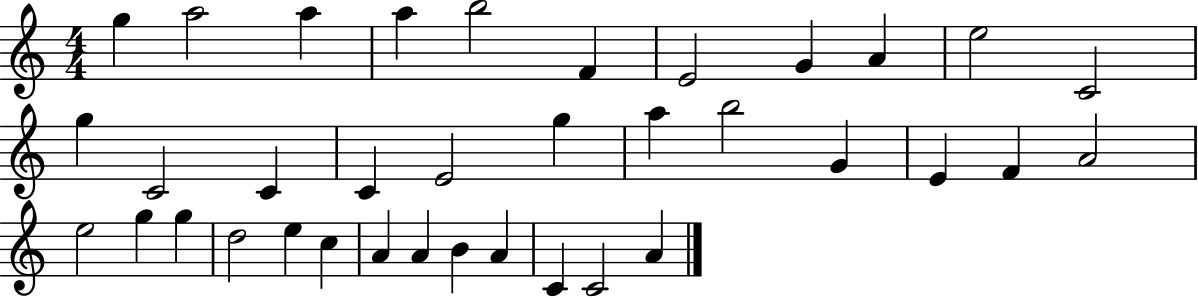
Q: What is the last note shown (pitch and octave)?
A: A4